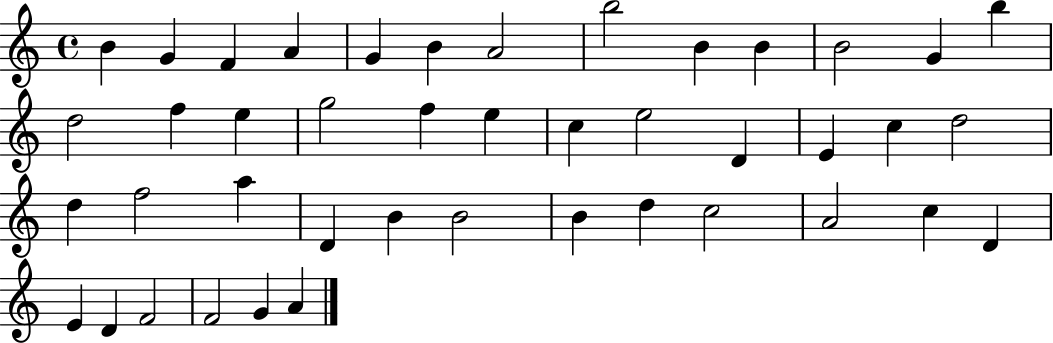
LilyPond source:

{
  \clef treble
  \time 4/4
  \defaultTimeSignature
  \key c \major
  b'4 g'4 f'4 a'4 | g'4 b'4 a'2 | b''2 b'4 b'4 | b'2 g'4 b''4 | \break d''2 f''4 e''4 | g''2 f''4 e''4 | c''4 e''2 d'4 | e'4 c''4 d''2 | \break d''4 f''2 a''4 | d'4 b'4 b'2 | b'4 d''4 c''2 | a'2 c''4 d'4 | \break e'4 d'4 f'2 | f'2 g'4 a'4 | \bar "|."
}